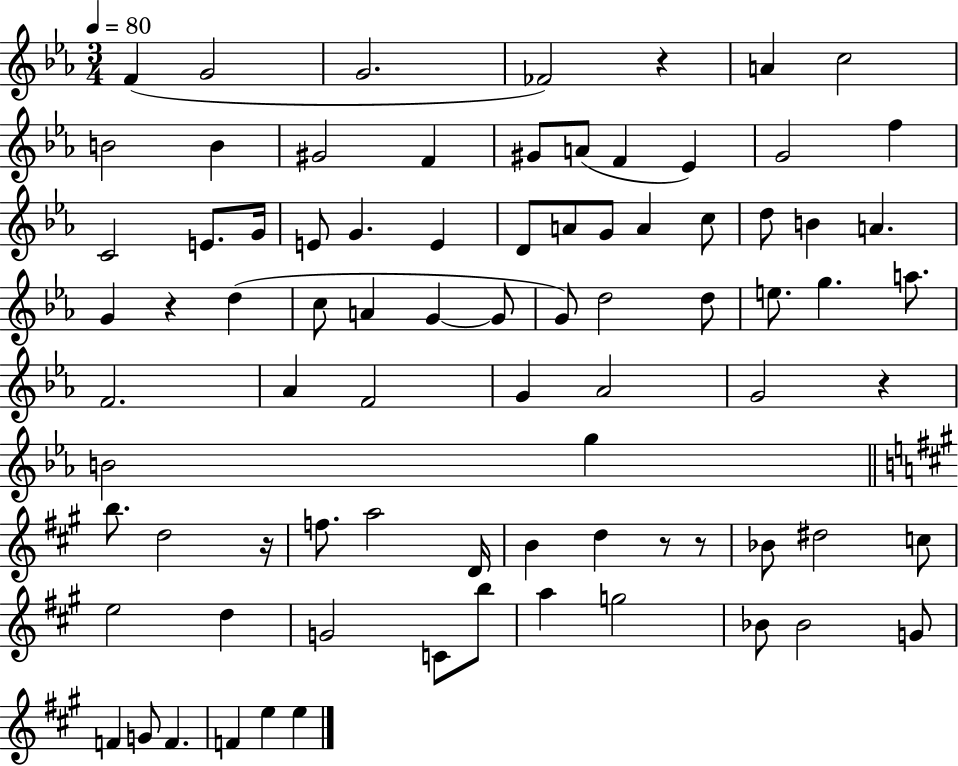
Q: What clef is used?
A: treble